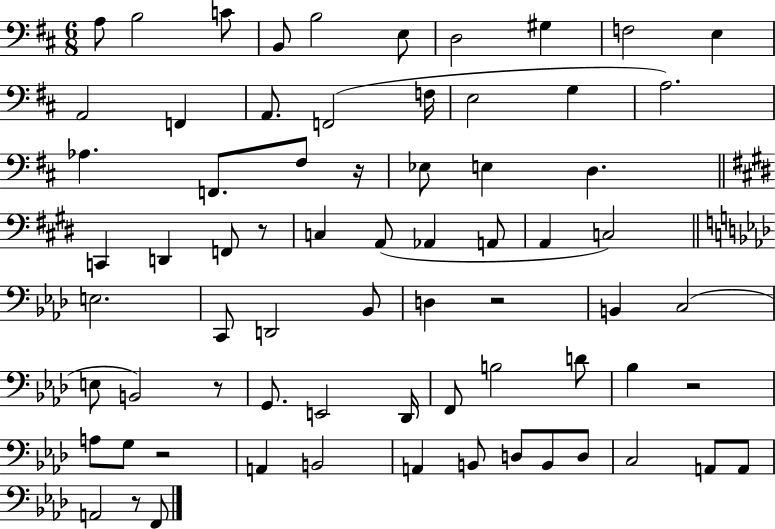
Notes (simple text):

A3/e B3/h C4/e B2/e B3/h E3/e D3/h G#3/q F3/h E3/q A2/h F2/q A2/e. F2/h F3/s E3/h G3/q A3/h. Ab3/q. F2/e. F#3/e R/s Eb3/e E3/q D3/q. C2/q D2/q F2/e R/e C3/q A2/e Ab2/q A2/e A2/q C3/h E3/h. C2/e D2/h Bb2/e D3/q R/h B2/q C3/h E3/e B2/h R/e G2/e. E2/h Db2/s F2/e B3/h D4/e Bb3/q R/h A3/e G3/e R/h A2/q B2/h A2/q B2/e D3/e B2/e D3/e C3/h A2/e A2/e A2/h R/e F2/e